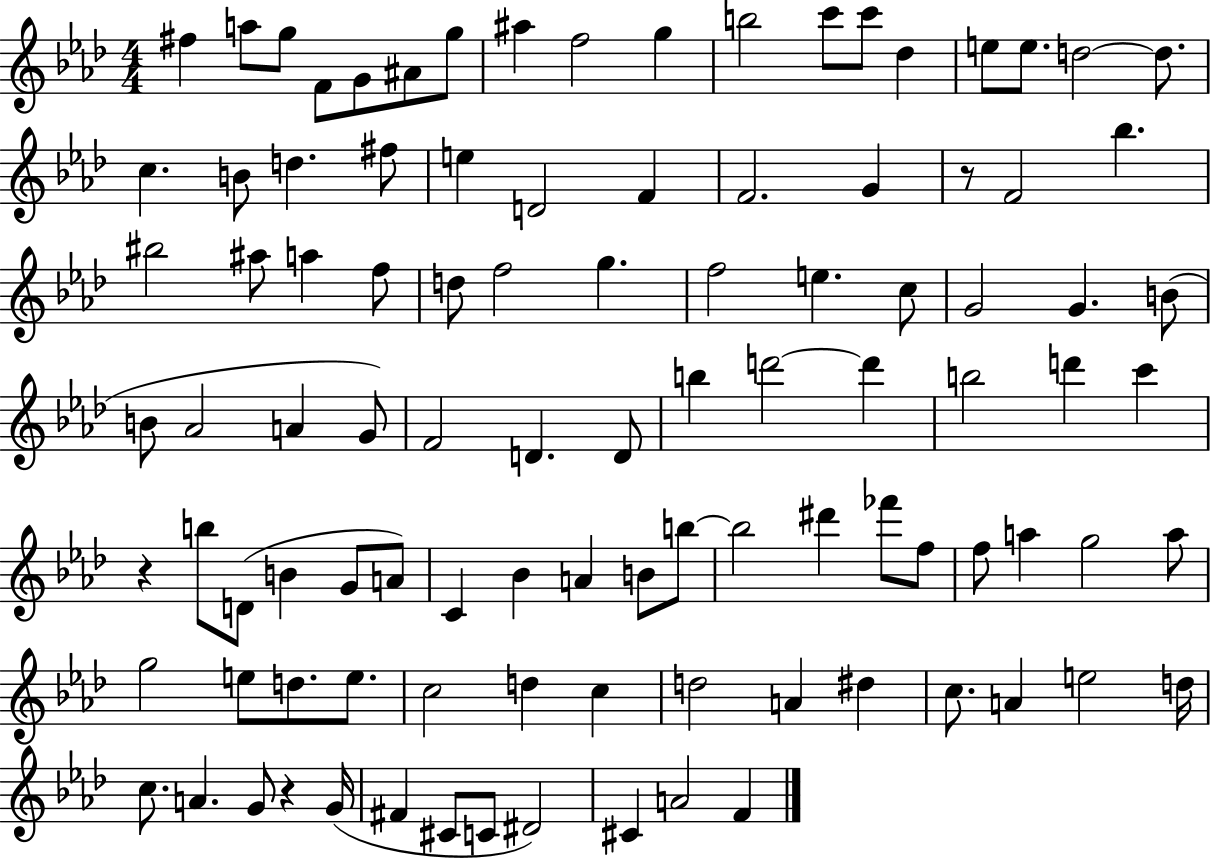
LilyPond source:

{
  \clef treble
  \numericTimeSignature
  \time 4/4
  \key aes \major
  fis''4 a''8 g''8 f'8 g'8 ais'8 g''8 | ais''4 f''2 g''4 | b''2 c'''8 c'''8 des''4 | e''8 e''8. d''2~ d''8. | \break c''4. b'8 d''4. fis''8 | e''4 d'2 f'4 | f'2. g'4 | r8 f'2 bes''4. | \break bis''2 ais''8 a''4 f''8 | d''8 f''2 g''4. | f''2 e''4. c''8 | g'2 g'4. b'8( | \break b'8 aes'2 a'4 g'8) | f'2 d'4. d'8 | b''4 d'''2~ d'''4 | b''2 d'''4 c'''4 | \break r4 b''8 d'8( b'4 g'8 a'8) | c'4 bes'4 a'4 b'8 b''8~ | b''2 dis'''4 fes'''8 f''8 | f''8 a''4 g''2 a''8 | \break g''2 e''8 d''8. e''8. | c''2 d''4 c''4 | d''2 a'4 dis''4 | c''8. a'4 e''2 d''16 | \break c''8. a'4. g'8 r4 g'16( | fis'4 cis'8 c'8 dis'2) | cis'4 a'2 f'4 | \bar "|."
}